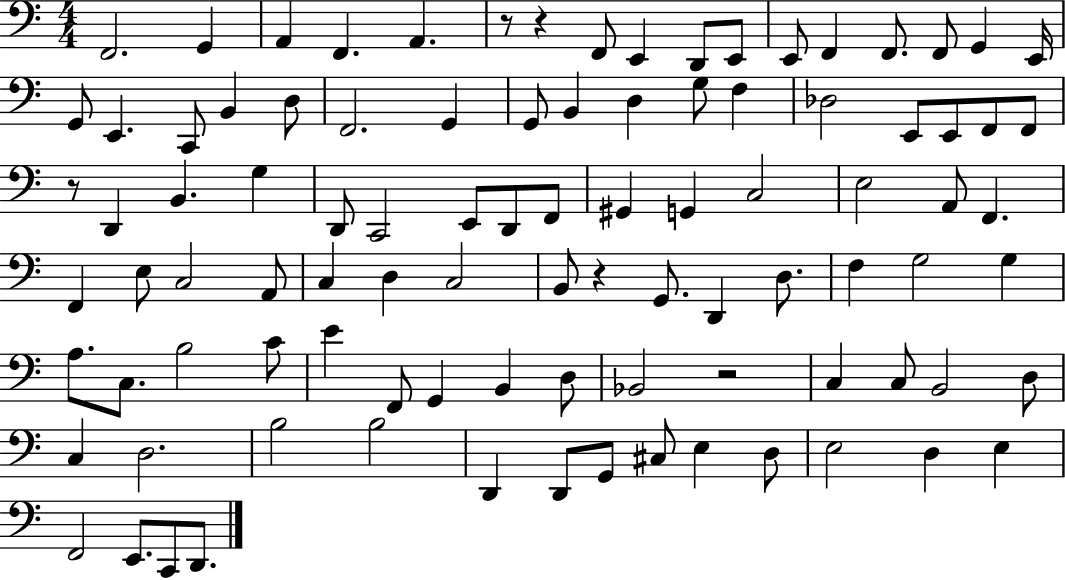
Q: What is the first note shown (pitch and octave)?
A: F2